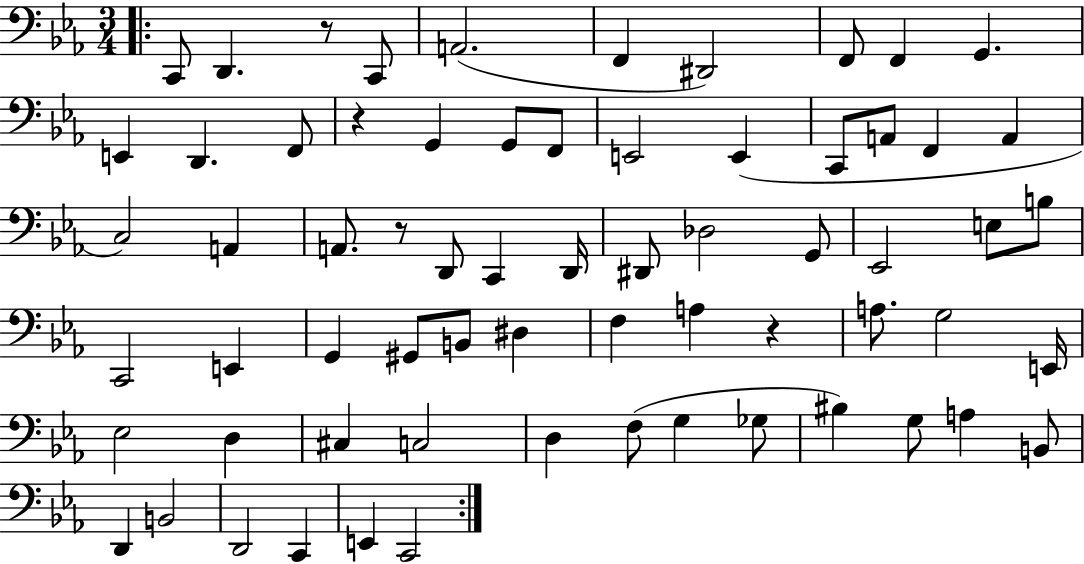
{
  \clef bass
  \numericTimeSignature
  \time 3/4
  \key ees \major
  \repeat volta 2 { \bar ".|:" c,8 d,4. r8 c,8 | a,2.( | f,4 dis,2) | f,8 f,4 g,4. | \break e,4 d,4. f,8 | r4 g,4 g,8 f,8 | e,2 e,4( | c,8 a,8 f,4 a,4 | \break c2) a,4 | a,8. r8 d,8 c,4 d,16 | dis,8 des2 g,8 | ees,2 e8 b8 | \break c,2 e,4 | g,4 gis,8 b,8 dis4 | f4 a4 r4 | a8. g2 e,16 | \break ees2 d4 | cis4 c2 | d4 f8( g4 ges8 | bis4) g8 a4 b,8 | \break d,4 b,2 | d,2 c,4 | e,4 c,2 | }
}